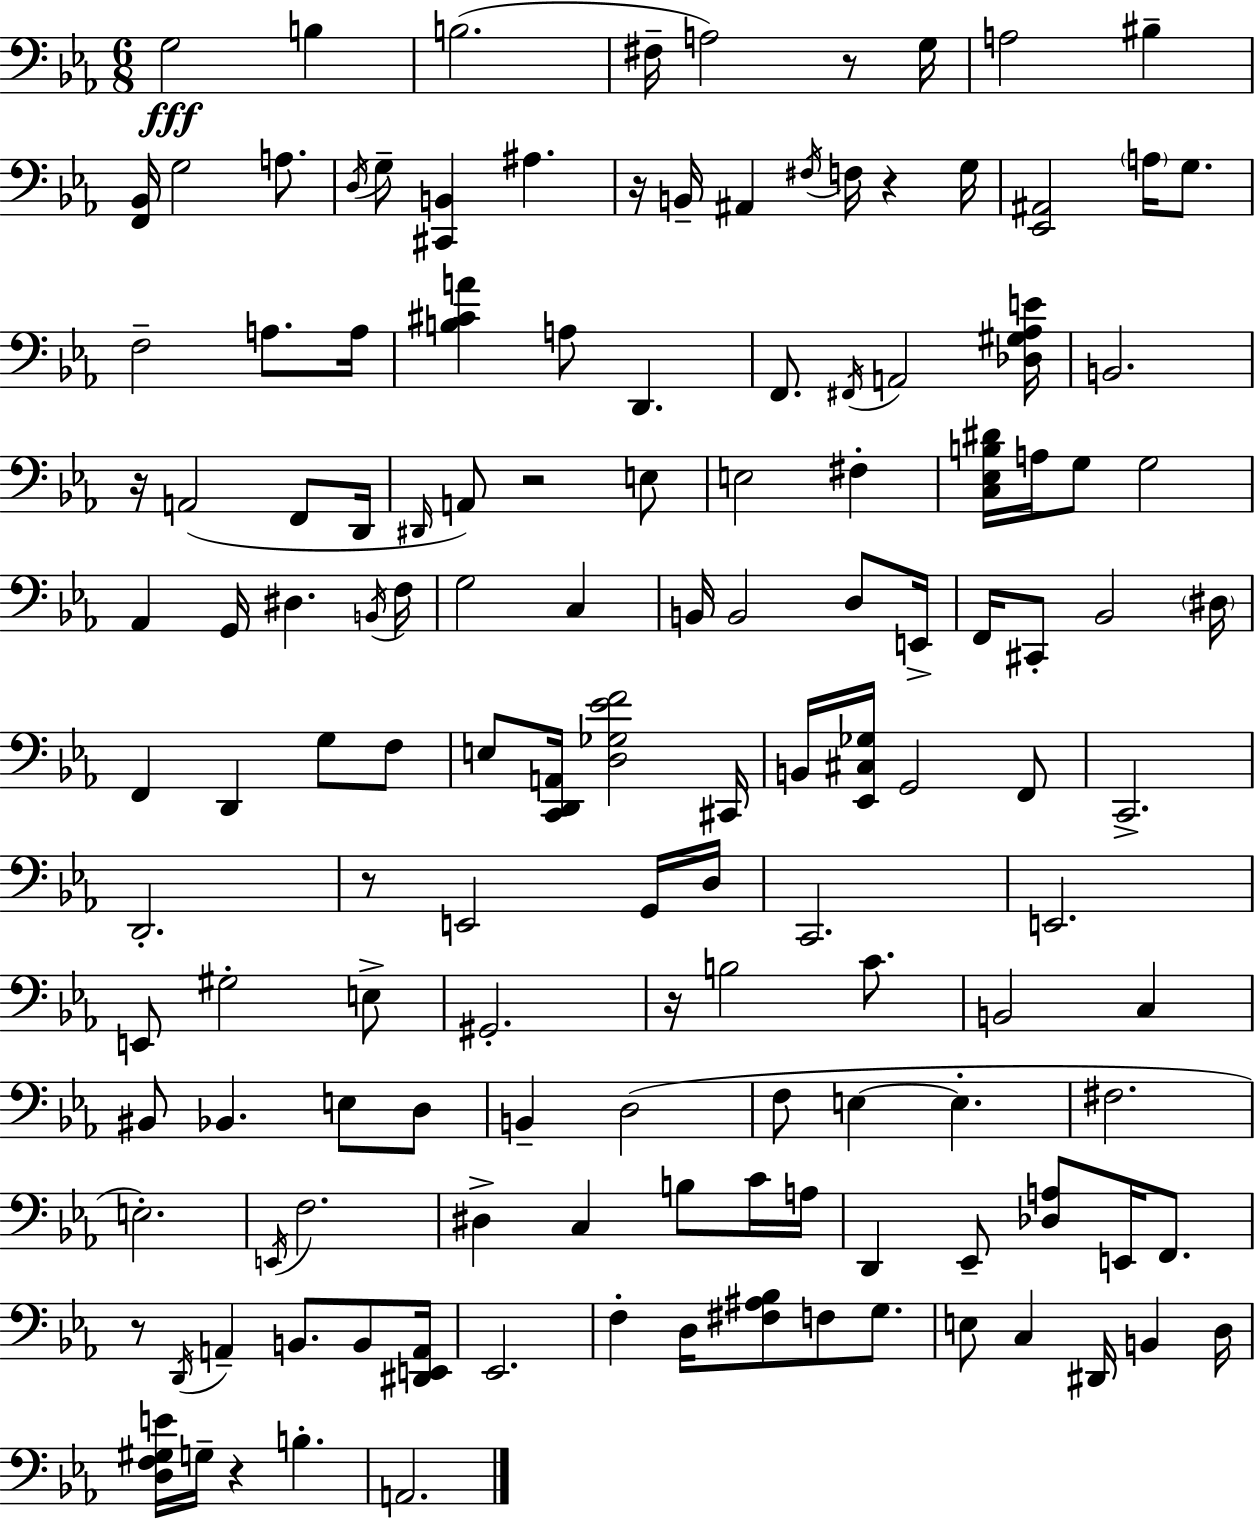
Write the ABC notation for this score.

X:1
T:
M:6/8
L:1/8
K:Eb clef=bass
!fff!G,4 =B,2 | (=B,6 | !tenuto!^F,/2 =A,4) z G,/2 | =A,4 !tenuto!^B,2 |
[F,,B,,]/2 G,4 =A,3/2 | {/D,/2} !tenuto!G, [^C,,=B,,]2 ^A,3 | z/2 !tenuto!=B,,/2 ^A,,2 {/^F,/2} =F,/2 z2 G,/2 | [E,,^A,,]4 =A,/2 G,3/2 |
!tenuto!F,4 =A,3/2 =A,/2 | [=B,^C=A]2 =A, D,,3 | F,,3/2 {/^F,,/2} =A,,4 [_D,^G,_A,=E]/2 | =B,,6 |
z/2 (=A,,4 F,, D,,/2 | {^D,,/2} =A,,) z4 =E, | =E,4 .^F,2 | [C,E,=B,^D]/2 =A,/2 G, G,4 |
A,,2 G,,/2 ^D,3 {/=B,,/2} F,/2 | G,4 C,2 | =B,,/2 =B,,4 D, !accent!=E,,/2 | F,,/2 .^C,, B,,4 ^D,/2 |
F,,2 D,,2 G, F, | =E, [C,,D,,=A,,]/2 [D,_G,_EF]4 ^C,,/2 | =B,,/2 [E,,^C,_G,]/2 =G,,4 F,, | !accent!C,,6 |
.D,,6 | z =E,,4 G,,/2 D,/2 | C,,6 | =E,,6 |
=E,, .^G,4 !accent!=E, | .^G,,6 | z/2 =B,4 C3/2 | =B,,4 C,2 |
^B,, _B,,3 =E, D, | !tenuto!=B,,2 (D,4 | F, =E,2- .=E,3 | ^F,6 |
.=E,6) | {/=E,,/2} F,6 | !accent!^D,2 C,2 =B, C/2 =A,/2 | D,,2 !tenuto!E,, [_D,=A,] =E,,/2 F,,3/2 |
z {/D,,/2} !tenuto!=A,,2 =B,,3/2 =B,, [^D,,=E,,=A,,]/2 | E,,6 | .F,2 D,/2 [^F,^A,B,] =F, G,3/2 | =E, C,2 ^D,,/2 =B,,2 =D,/2 |
[D,F,^G,=E]/2 !tenuto!=G,/2 z2 .=B,3 | =A,,6 |]